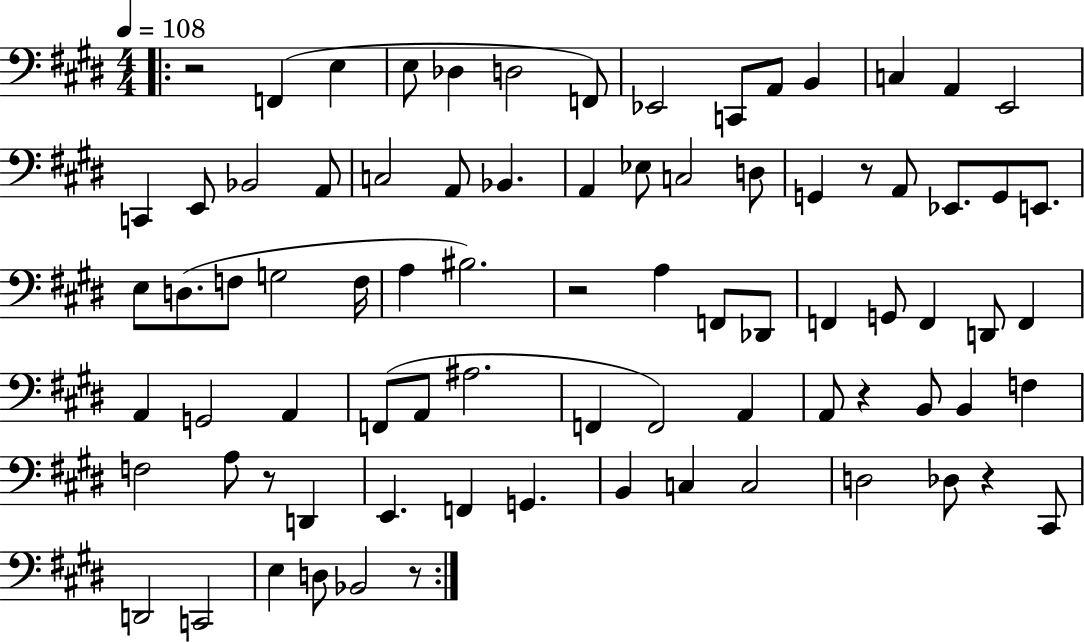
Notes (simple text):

R/h F2/q E3/q E3/e Db3/q D3/h F2/e Eb2/h C2/e A2/e B2/q C3/q A2/q E2/h C2/q E2/e Bb2/h A2/e C3/h A2/e Bb2/q. A2/q Eb3/e C3/h D3/e G2/q R/e A2/e Eb2/e. G2/e E2/e. E3/e D3/e. F3/e G3/h F3/s A3/q B#3/h. R/h A3/q F2/e Db2/e F2/q G2/e F2/q D2/e F2/q A2/q G2/h A2/q F2/e A2/e A#3/h. F2/q F2/h A2/q A2/e R/q B2/e B2/q F3/q F3/h A3/e R/e D2/q E2/q. F2/q G2/q. B2/q C3/q C3/h D3/h Db3/e R/q C#2/e D2/h C2/h E3/q D3/e Bb2/h R/e